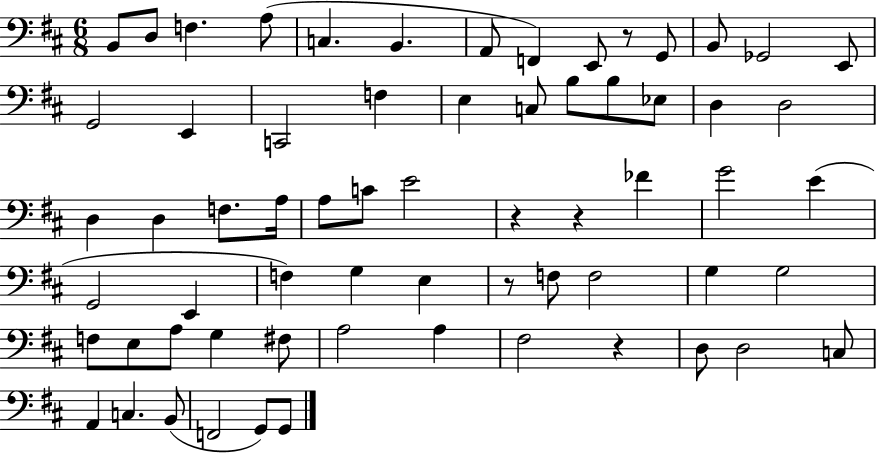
B2/e D3/e F3/q. A3/e C3/q. B2/q. A2/e F2/q E2/e R/e G2/e B2/e Gb2/h E2/e G2/h E2/q C2/h F3/q E3/q C3/e B3/e B3/e Eb3/e D3/q D3/h D3/q D3/q F3/e. A3/s A3/e C4/e E4/h R/q R/q Fb4/q G4/h E4/q G2/h E2/q F3/q G3/q E3/q R/e F3/e F3/h G3/q G3/h F3/e E3/e A3/e G3/q F#3/e A3/h A3/q F#3/h R/q D3/e D3/h C3/e A2/q C3/q. B2/e F2/h G2/e G2/e